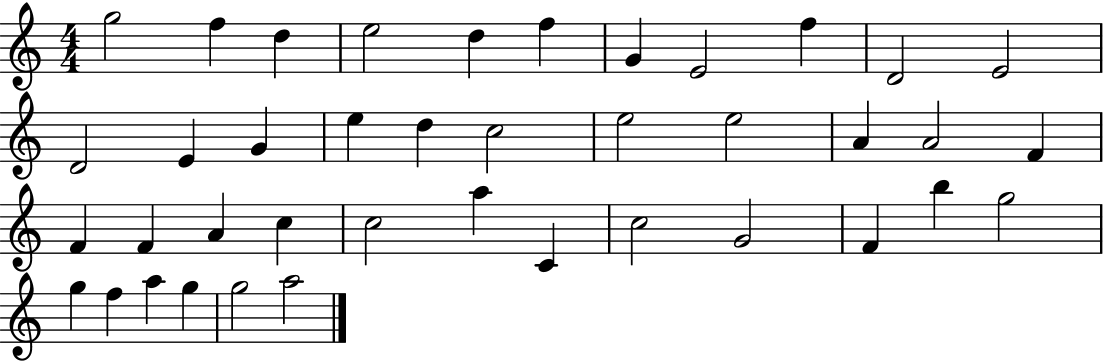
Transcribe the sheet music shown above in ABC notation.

X:1
T:
M:4/4
L:1/8
K:C
g4 f2 d2 | e4 d2 f2 | G2 E4 f2 | D4 E4 |
D4 E2 G2 | e2 d2 c4 | e4 e4 | A2 A4 F2 |
F2 F2 A2 c2 | c4 a2 C2 | c4 G4 | F2 b2 g4 |
g2 f2 a2 g2 | g4 a4 |]